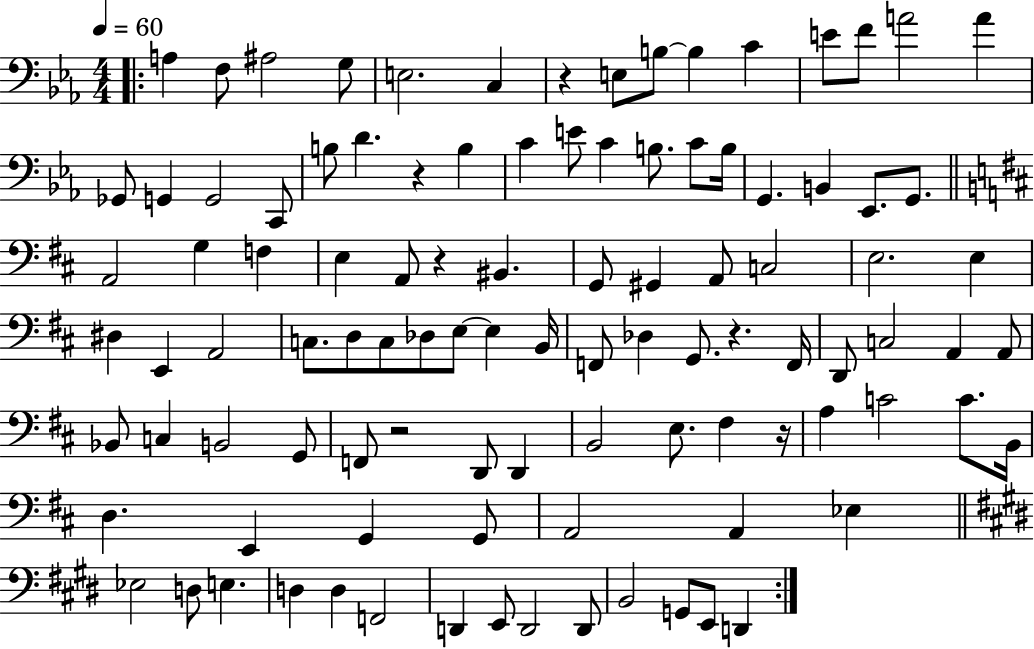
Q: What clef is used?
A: bass